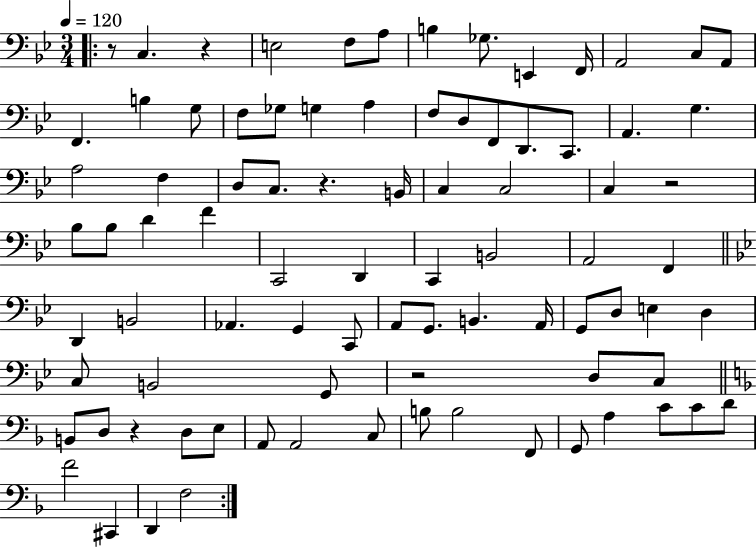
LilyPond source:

{
  \clef bass
  \numericTimeSignature
  \time 3/4
  \key bes \major
  \tempo 4 = 120
  \repeat volta 2 { \bar ".|:" r8 c4. r4 | e2 f8 a8 | b4 ges8. e,4 f,16 | a,2 c8 a,8 | \break f,4. b4 g8 | f8 ges8 g4 a4 | f8 d8 f,8 d,8. c,8. | a,4. g4. | \break a2 f4 | d8 c8. r4. b,16 | c4 c2 | c4 r2 | \break bes8 bes8 d'4 f'4 | c,2 d,4 | c,4 b,2 | a,2 f,4 | \break \bar "||" \break \key bes \major d,4 b,2 | aes,4. g,4 c,8 | a,8 g,8. b,4. a,16 | g,8 d8 e4 d4 | \break c8 b,2 g,8 | r2 d8 c8 | \bar "||" \break \key d \minor b,8 d8 r4 d8 e8 | a,8 a,2 c8 | b8 b2 f,8 | g,8 a4 c'8 c'8 d'8 | \break f'2 cis,4 | d,4 f2 | }
}